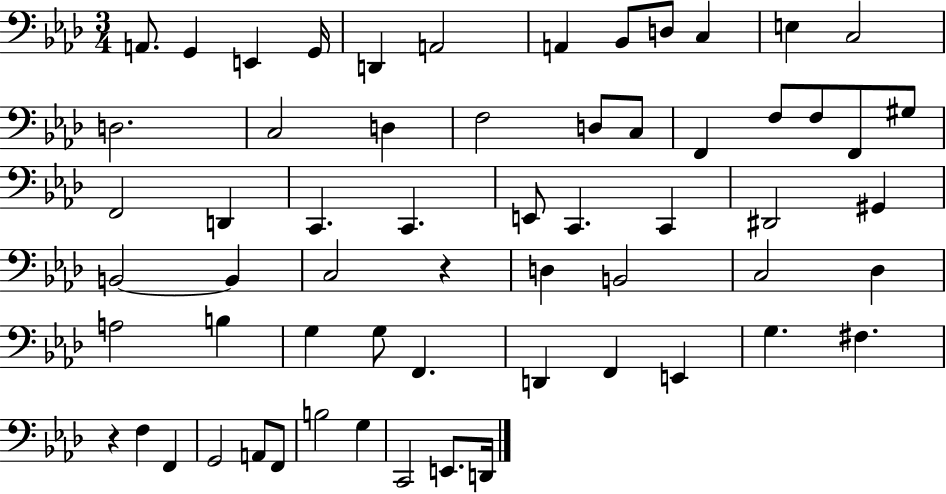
X:1
T:
M:3/4
L:1/8
K:Ab clef=bass
=A,,3/2 G,,2 =E,,2 G,,/2 | =D,,2 =A,,4 | =A,,2 B,, =D, C,2 | =E,2 C,4 |
=D,6 | C,4 =D,2 | F,4 =D, C, | F,,2 F, F, F,, ^G, |
F,,4 =D,,2 | C,,3 C,,3 | =E,, C,,3 C,,2 | ^D,,4 ^G,,2 |
=B,,4- =B,,2 | C,4 z2 | =D,2 =B,,4 | C,4 D,2 |
=A,4 =B,2 | G,2 G, F,,3 | =D,,2 F,,2 =E,,2 | G,3 ^F,3 |
z2 F,2 F,,2 | G,,4 =A,, F,, | =B,4 G,2 | C,,4 =E,,3/2 =D,,/2 |]